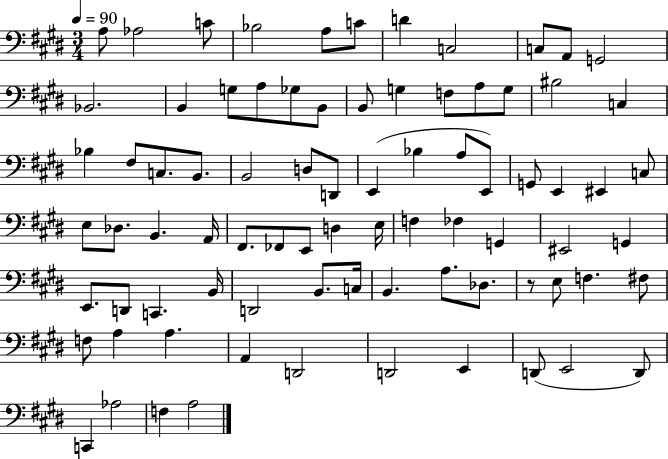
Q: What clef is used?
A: bass